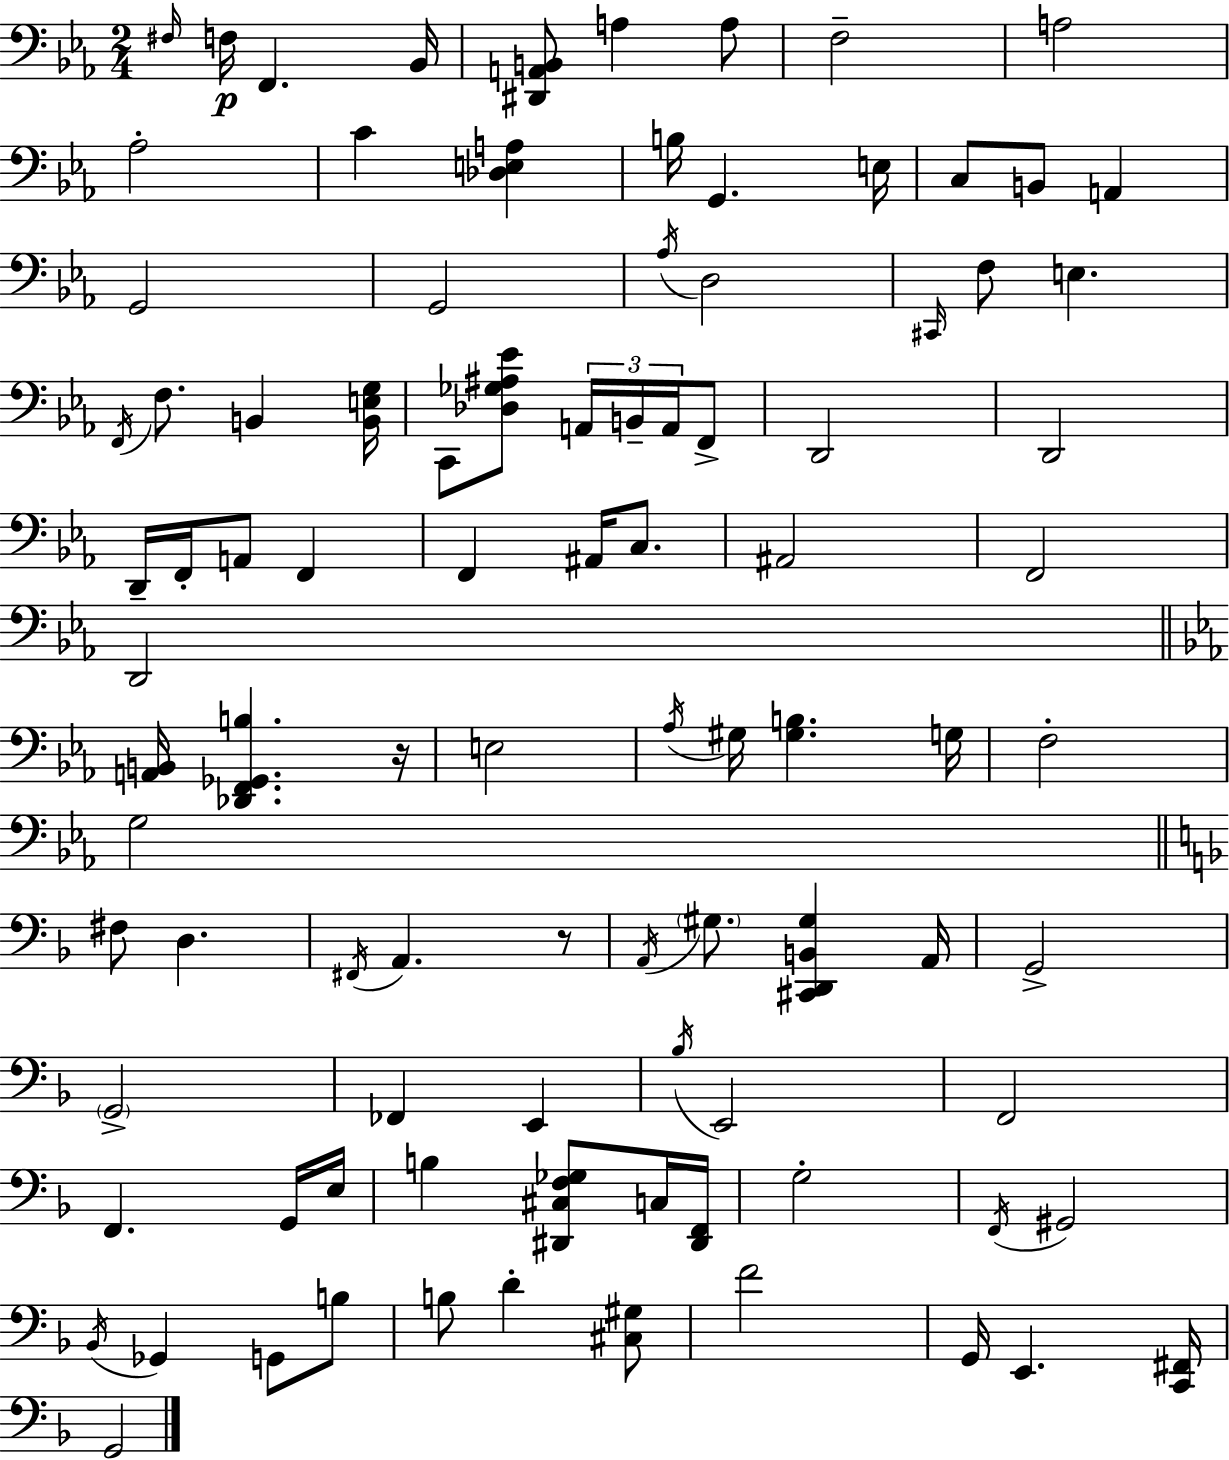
{
  \clef bass
  \numericTimeSignature
  \time 2/4
  \key ees \major
  \grace { fis16 }\p f16 f,4. bes,16 | <dis, a, b,>8 a4 a8 | f2-- | a2 | \break aes2-. | c'4 <des e a>4 | b16 g,4. e16 | c8 b,8 a,4 | \break g,2 | g,2 | \acciaccatura { aes16 } d2 | \grace { cis,16 } f8 e4. | \break \acciaccatura { f,16 } f8. b,4 <b, e g>16 | c,8 <des ges ais ees'>8 \tuplet 3/2 { a,16 b,16-- a,16 } f,8-> | d,2 | d,2 | \break d,16-- f,16-. a,8 f,4 | f,4 ais,16 c8. | ais,2 | f,2 | \break d,2 | \bar "||" \break \key ees \major <a, b,>16 <des, f, ges, b>4. r16 | e2 | \acciaccatura { aes16 } gis16 <gis b>4. g16 | f2-. | \break g2 | \bar "||" \break \key f \major fis8 d4. | \acciaccatura { fis,16 } a,4. r8 | \acciaccatura { a,16 } \parenthesize gis8. <cis, d, b, gis>4 a,16 | g,2-> | \break \parenthesize g,2-> | fes,4 e,4 | \acciaccatura { bes16 } e,2 | f,2 | \break f,4. g,16 e16 | b4 <dis, cis f ges>8 c16 <dis, f,>16 | g2-. | \acciaccatura { f,16 } gis,2 | \break \acciaccatura { bes,16 } ges,4 g,8 b8 | b8 d'4-. <cis gis>8 | f'2 | g,16 e,4. <c, fis,>16 | \break g,2 | \bar "|."
}